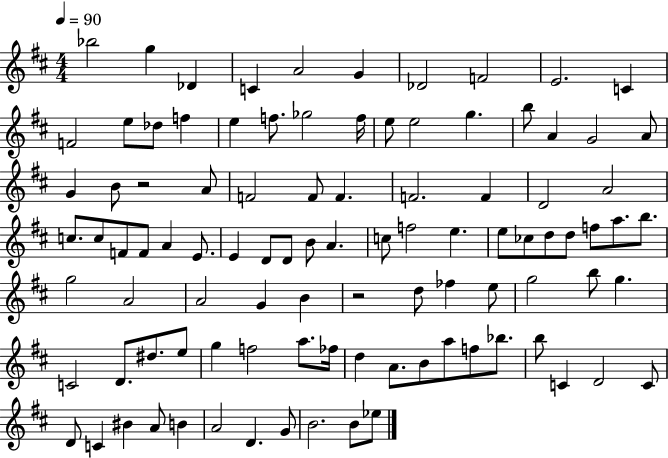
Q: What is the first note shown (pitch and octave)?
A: Bb5